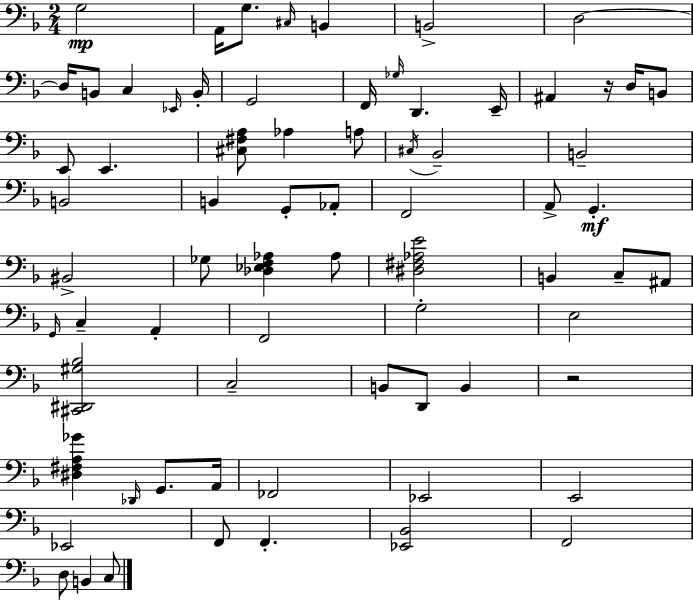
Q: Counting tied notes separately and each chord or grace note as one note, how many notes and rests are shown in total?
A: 71